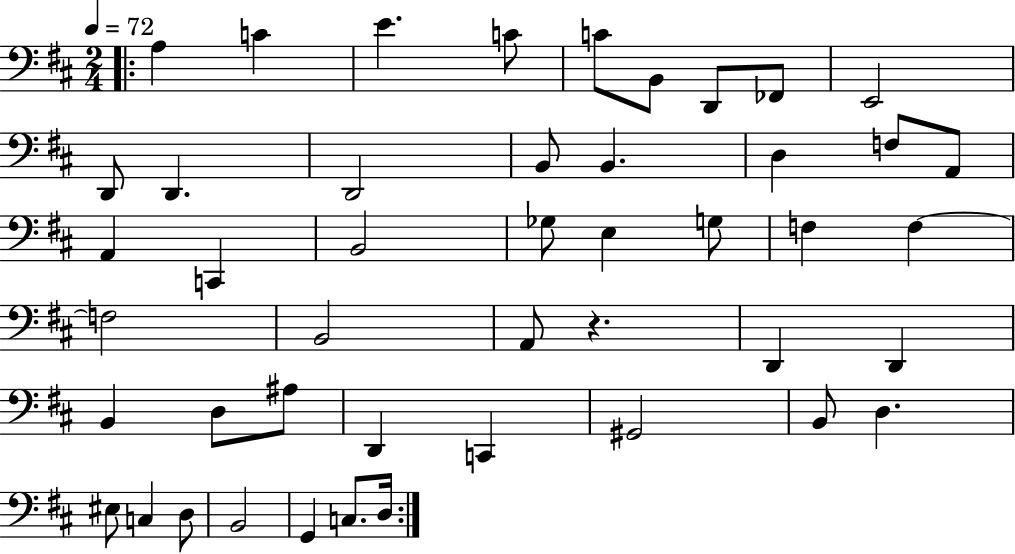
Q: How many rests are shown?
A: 1